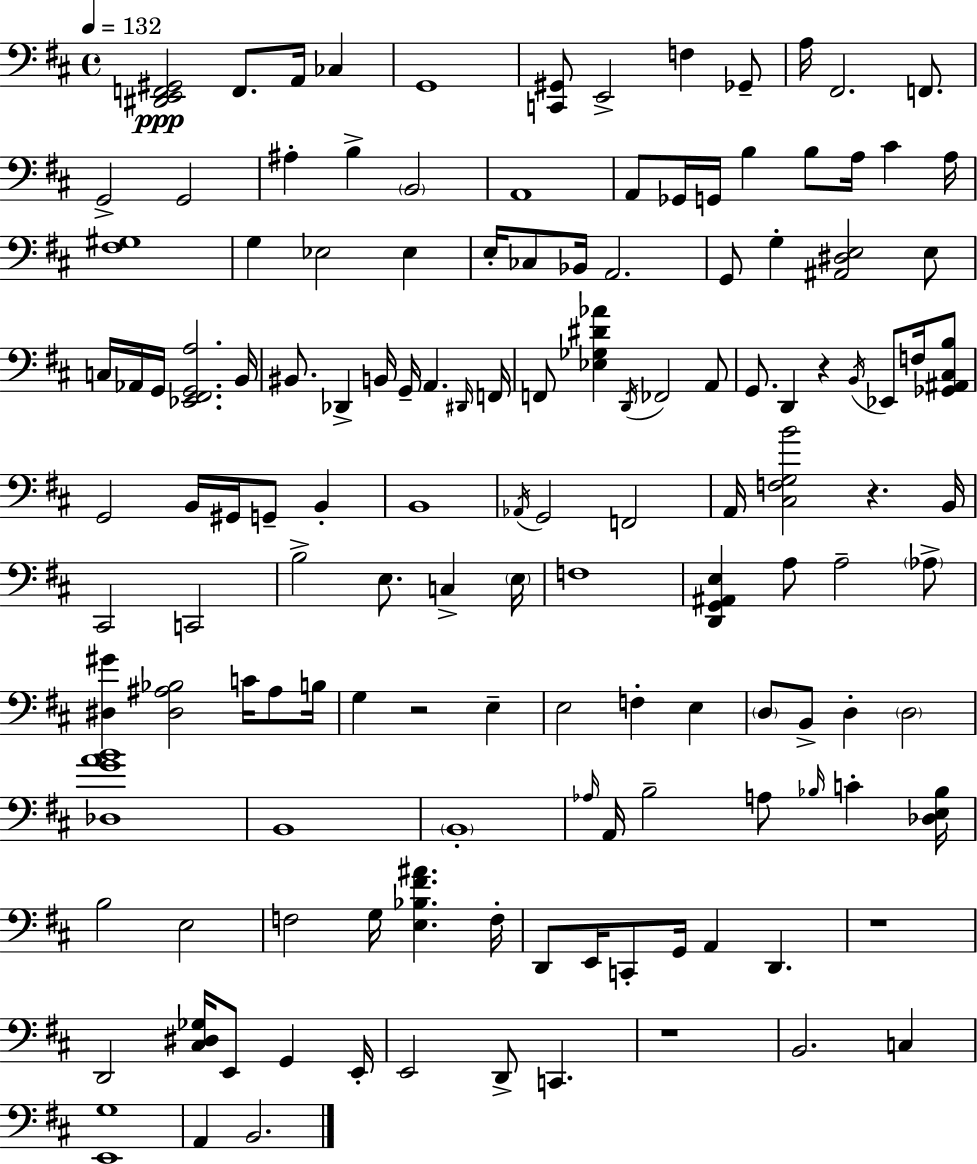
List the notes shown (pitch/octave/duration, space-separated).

[D#2,E2,F2,G#2]/h F2/e. A2/s Cb3/q G2/w [C2,G#2]/e E2/h F3/q Gb2/e A3/s F#2/h. F2/e. G2/h G2/h A#3/q B3/q B2/h A2/w A2/e Gb2/s G2/s B3/q B3/e A3/s C#4/q A3/s [F#3,G#3]/w G3/q Eb3/h Eb3/q E3/s Cb3/e Bb2/s A2/h. G2/e G3/q [A#2,D#3,E3]/h E3/e C3/s Ab2/s G2/s [Eb2,F#2,G2,A3]/h. B2/s B#2/e. Db2/q B2/s G2/s A2/q. {D#2/s} F2/s F2/e [Eb3,Gb3,D#4,Ab4]/q {D2/s} Fb2/h A2/e G2/e. D2/q R/q {B2/s} Eb2/e F3/s [Gb2,A#2,C#3,B3]/e G2/h B2/s G#2/s G2/e B2/q B2/w {Ab2/s} G2/h F2/h A2/s [C#3,F3,G3,B4]/h R/q. B2/s C#2/h C2/h B3/h E3/e. C3/q E3/s F3/w [D2,G2,A#2,E3]/q A3/e A3/h Ab3/e [D#3,G#4]/q [D#3,A#3,Bb3]/h C4/s A#3/e B3/s G3/q R/h E3/q E3/h F3/q E3/q D3/e B2/e D3/q D3/h [Db3,G4,A4,B4]/w B2/w B2/w {Ab3/s} A2/s B3/h A3/e {Bb3/s} C4/q [Db3,E3,Bb3]/s B3/h E3/h F3/h G3/s [E3,Bb3,F#4,A#4]/q. F3/s D2/e E2/s C2/e G2/s A2/q D2/q. R/w D2/h [C#3,D#3,Gb3]/s E2/e G2/q E2/s E2/h D2/e C2/q. R/w B2/h. C3/q [E2,G3]/w A2/q B2/h.